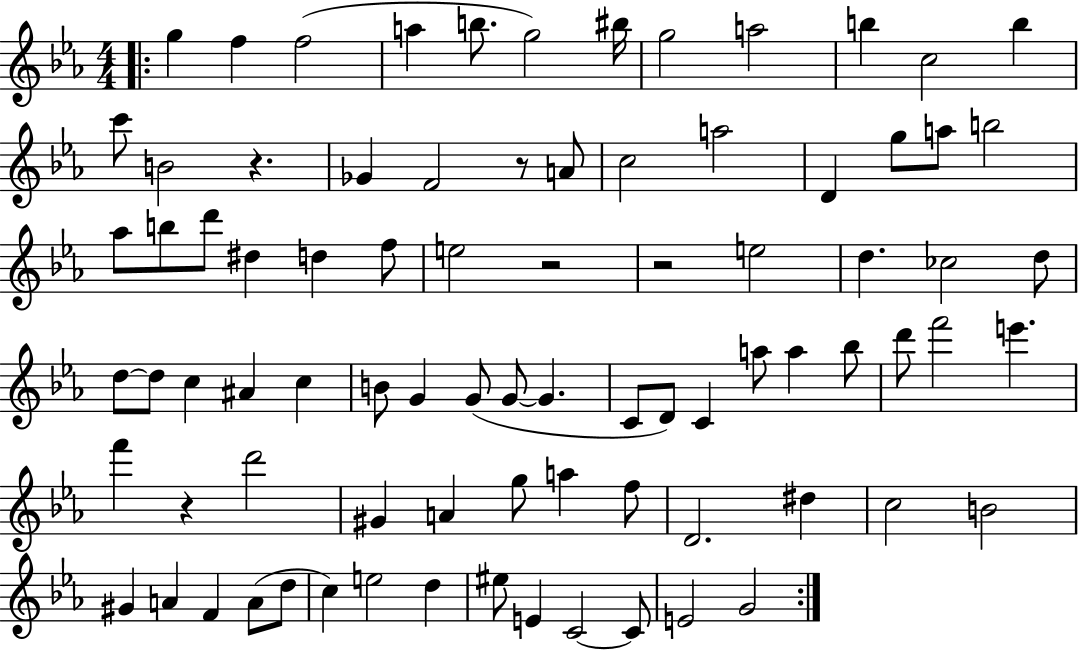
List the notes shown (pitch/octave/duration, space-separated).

G5/q F5/q F5/h A5/q B5/e. G5/h B#5/s G5/h A5/h B5/q C5/h B5/q C6/e B4/h R/q. Gb4/q F4/h R/e A4/e C5/h A5/h D4/q G5/e A5/e B5/h Ab5/e B5/e D6/e D#5/q D5/q F5/e E5/h R/h R/h E5/h D5/q. Cb5/h D5/e D5/e D5/e C5/q A#4/q C5/q B4/e G4/q G4/e G4/e G4/q. C4/e D4/e C4/q A5/e A5/q Bb5/e D6/e F6/h E6/q. F6/q R/q D6/h G#4/q A4/q G5/e A5/q F5/e D4/h. D#5/q C5/h B4/h G#4/q A4/q F4/q A4/e D5/e C5/q E5/h D5/q E#5/e E4/q C4/h C4/e E4/h G4/h